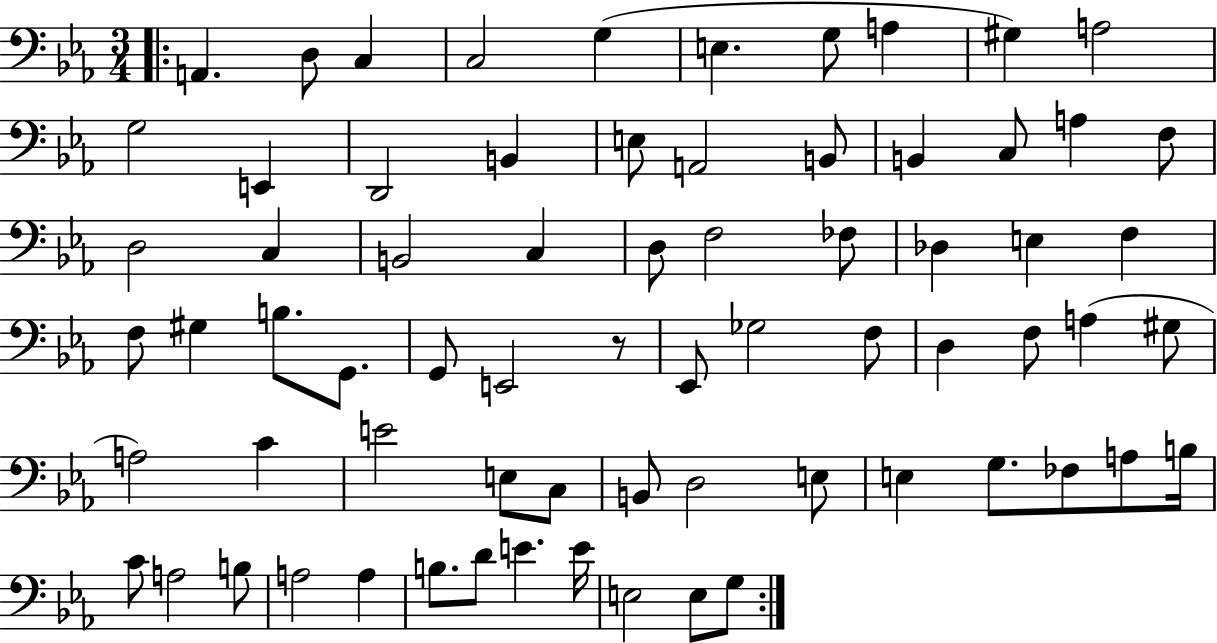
A2/q. D3/e C3/q C3/h G3/q E3/q. G3/e A3/q G#3/q A3/h G3/h E2/q D2/h B2/q E3/e A2/h B2/e B2/q C3/e A3/q F3/e D3/h C3/q B2/h C3/q D3/e F3/h Fb3/e Db3/q E3/q F3/q F3/e G#3/q B3/e. G2/e. G2/e E2/h R/e Eb2/e Gb3/h F3/e D3/q F3/e A3/q G#3/e A3/h C4/q E4/h E3/e C3/e B2/e D3/h E3/e E3/q G3/e. Fb3/e A3/e B3/s C4/e A3/h B3/e A3/h A3/q B3/e. D4/e E4/q. E4/s E3/h E3/e G3/e